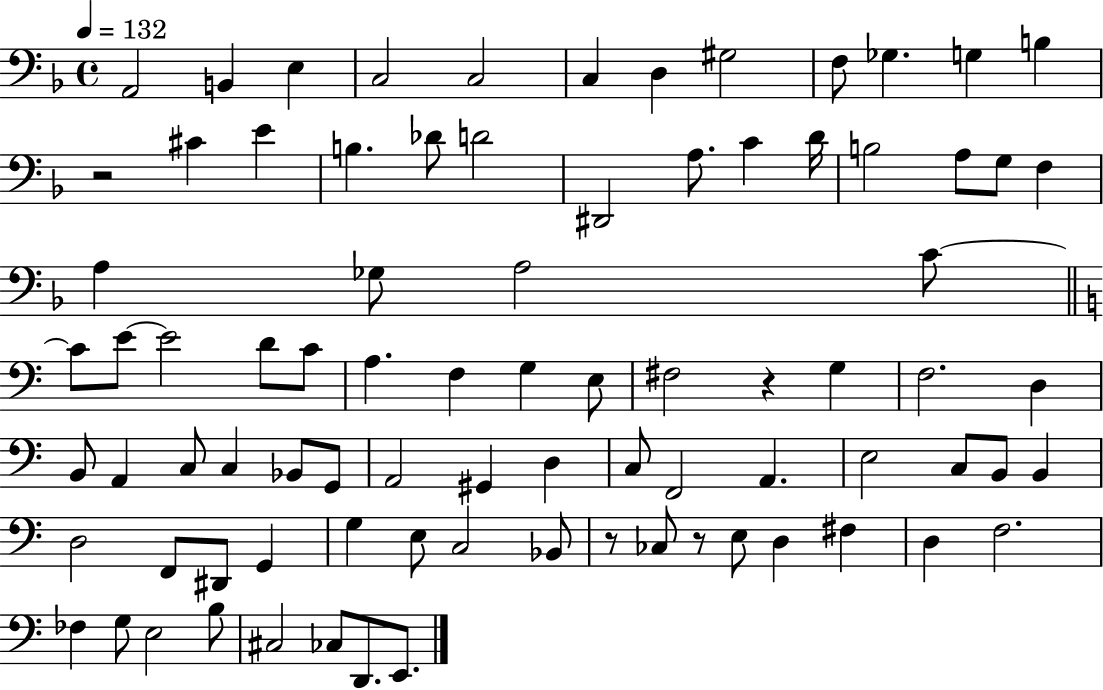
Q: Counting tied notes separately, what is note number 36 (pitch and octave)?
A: F3